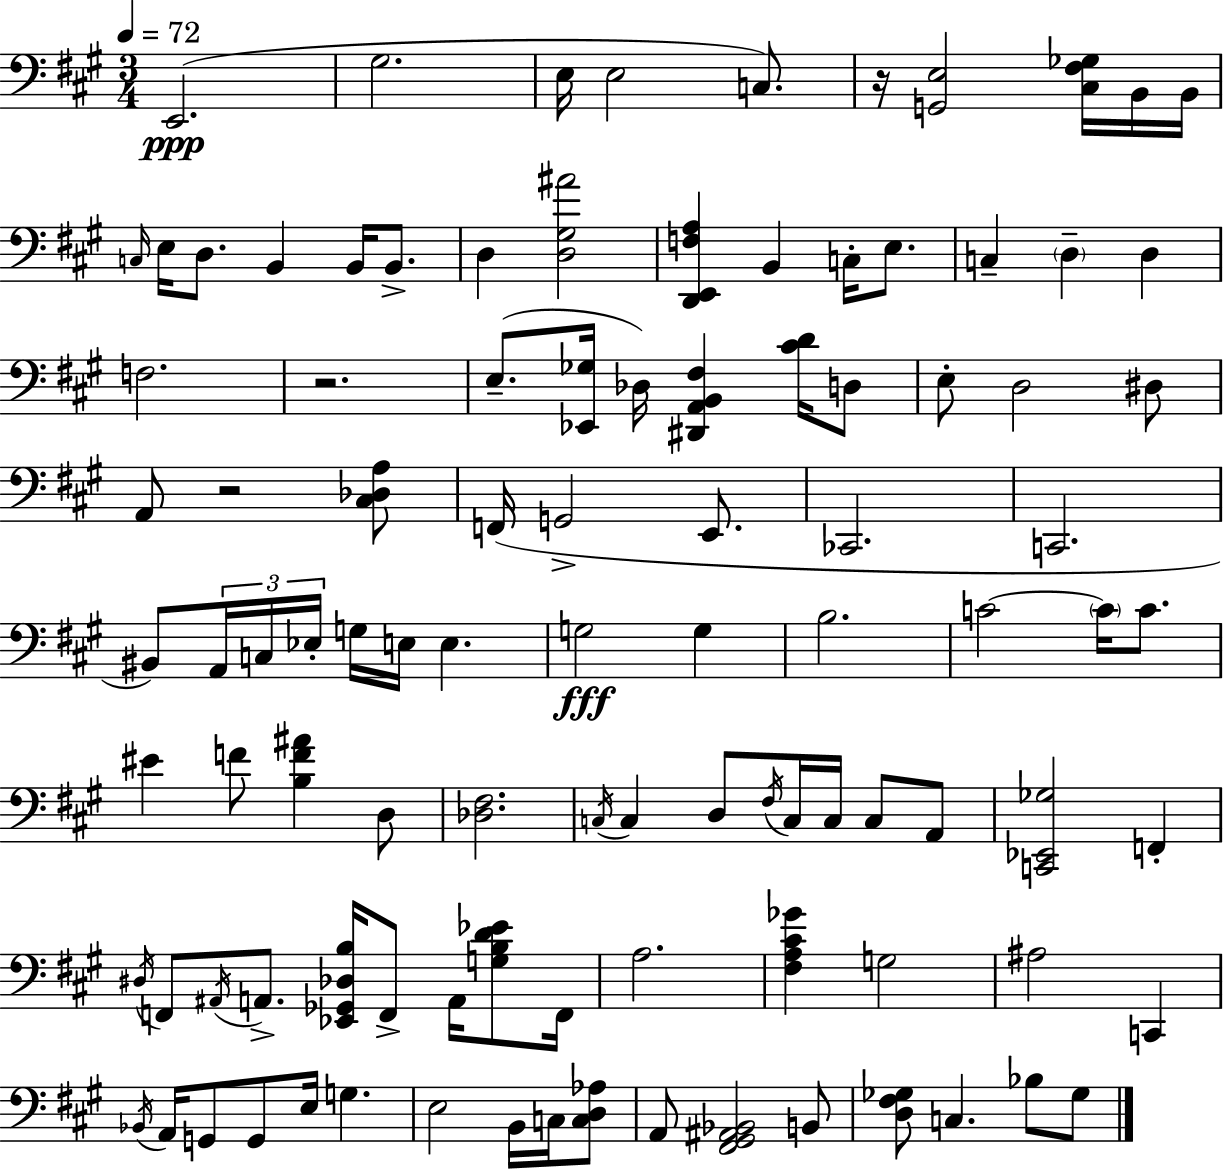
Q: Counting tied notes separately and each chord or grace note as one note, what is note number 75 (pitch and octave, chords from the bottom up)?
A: F2